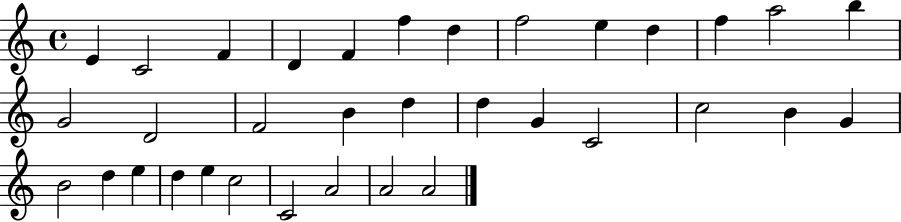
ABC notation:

X:1
T:
M:C
L:1/8
K:C
E2 C4 F2 | D2 F2 f2 d2 | f4 e2 d2 | f2 a4 b2 |
G4 D4 | F4 B2 d2 | d2 G2 C4 | c4 B2 G2 |
B4 d2 e2 | d2 e2 c4 | C4 A4 | A4 A4 |]